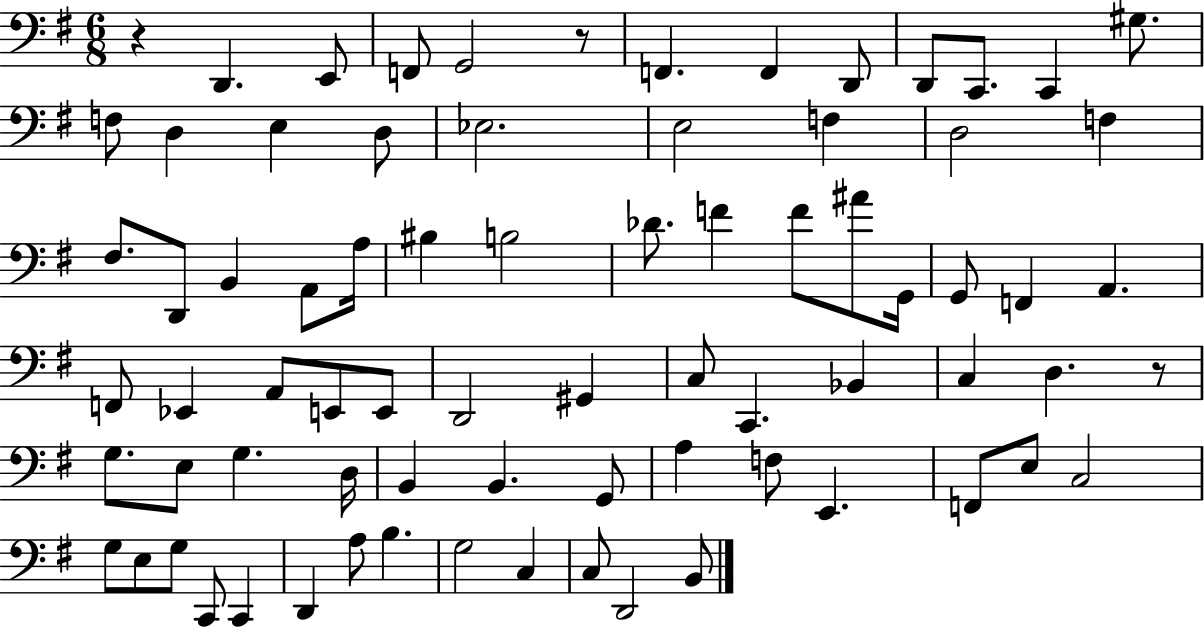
R/q D2/q. E2/e F2/e G2/h R/e F2/q. F2/q D2/e D2/e C2/e. C2/q G#3/e. F3/e D3/q E3/q D3/e Eb3/h. E3/h F3/q D3/h F3/q F#3/e. D2/e B2/q A2/e A3/s B#3/q B3/h Db4/e. F4/q F4/e A#4/e G2/s G2/e F2/q A2/q. F2/e Eb2/q A2/e E2/e E2/e D2/h G#2/q C3/e C2/q. Bb2/q C3/q D3/q. R/e G3/e. E3/e G3/q. D3/s B2/q B2/q. G2/e A3/q F3/e E2/q. F2/e E3/e C3/h G3/e E3/e G3/e C2/e C2/q D2/q A3/e B3/q. G3/h C3/q C3/e D2/h B2/e